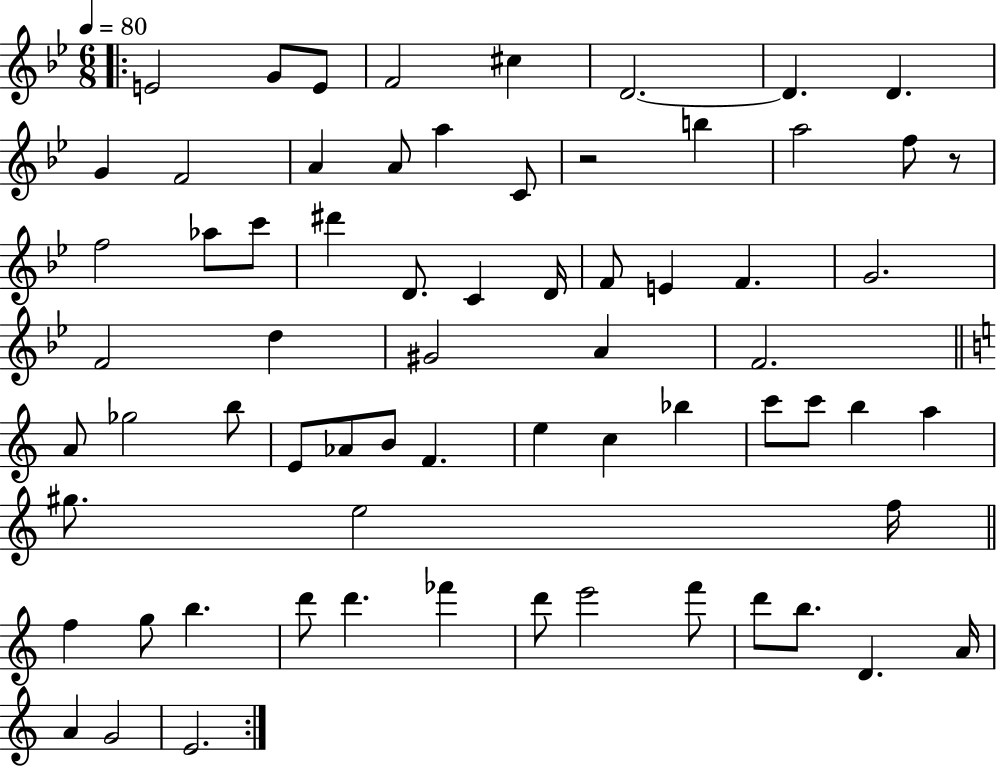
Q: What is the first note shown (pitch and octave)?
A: E4